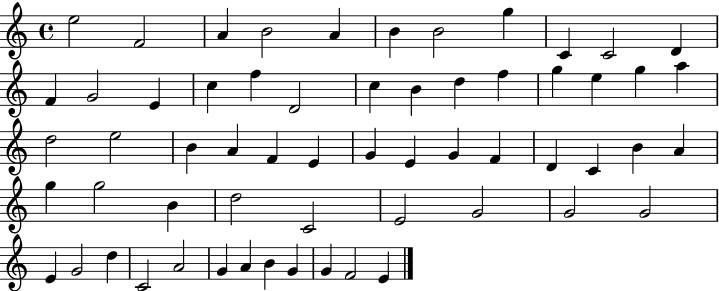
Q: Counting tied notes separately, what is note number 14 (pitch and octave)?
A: E4